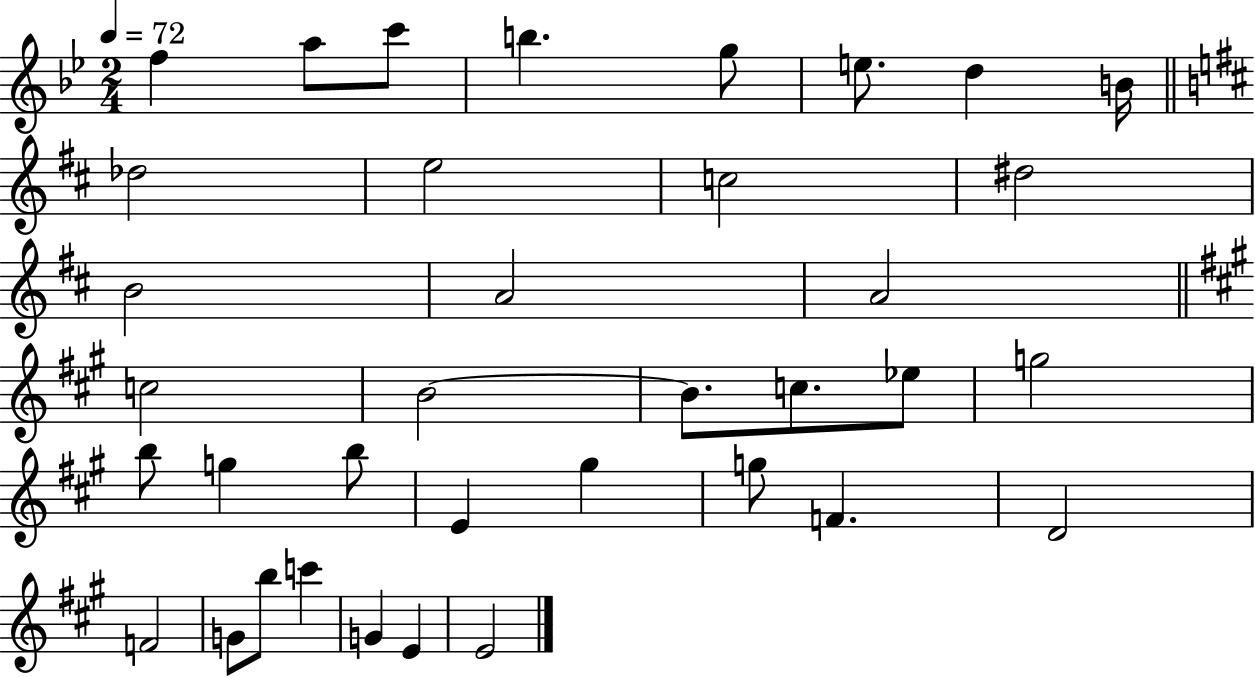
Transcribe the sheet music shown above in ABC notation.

X:1
T:
M:2/4
L:1/8
Q:1/4=72
K:Bb
f2 a c' | =b3 g | =e3/2 d2 =B/2 ||
K:Bm
_d4 | e4 | =c4 | ^d4 |
B4 | A4 | A4 ||
K:A
=c4 | B4- | B3/2 =c3/2 _e | =g4 |
b =g2 b | E2 g2 | =g =F3 | D4 |
=F4 | =G b =c'2 | =G2 E2 | E4 |]